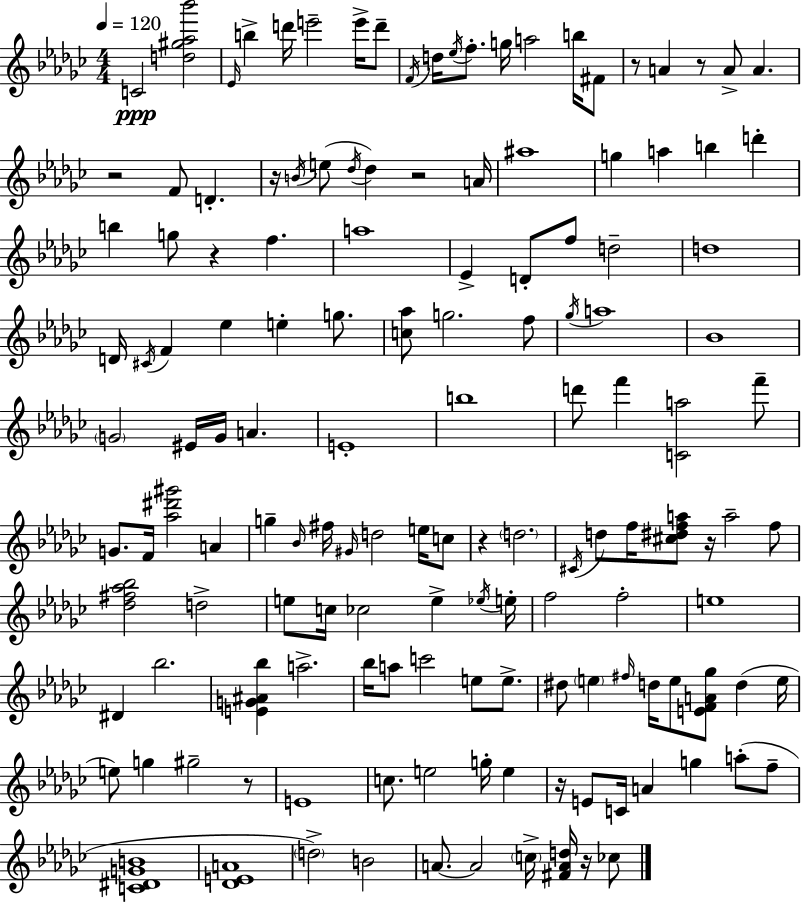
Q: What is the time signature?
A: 4/4